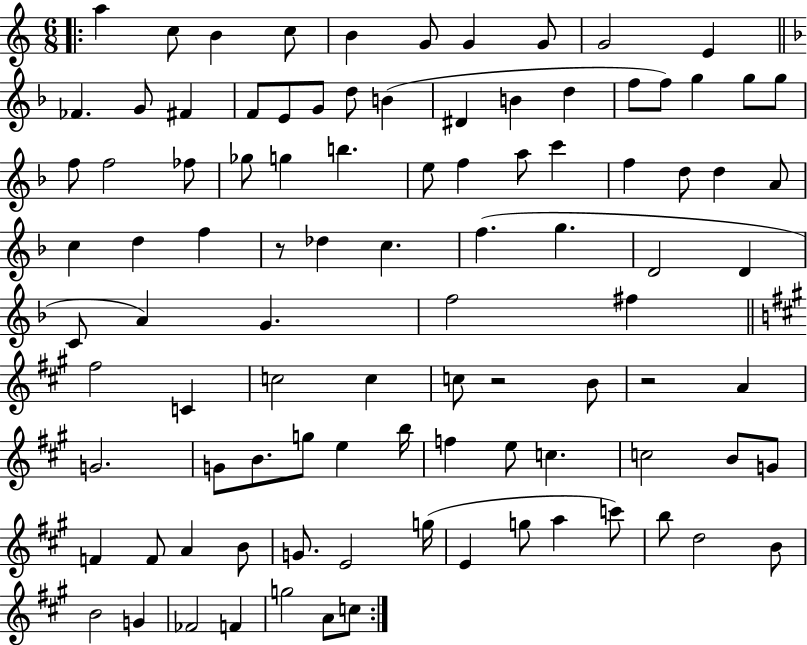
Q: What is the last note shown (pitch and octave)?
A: C5